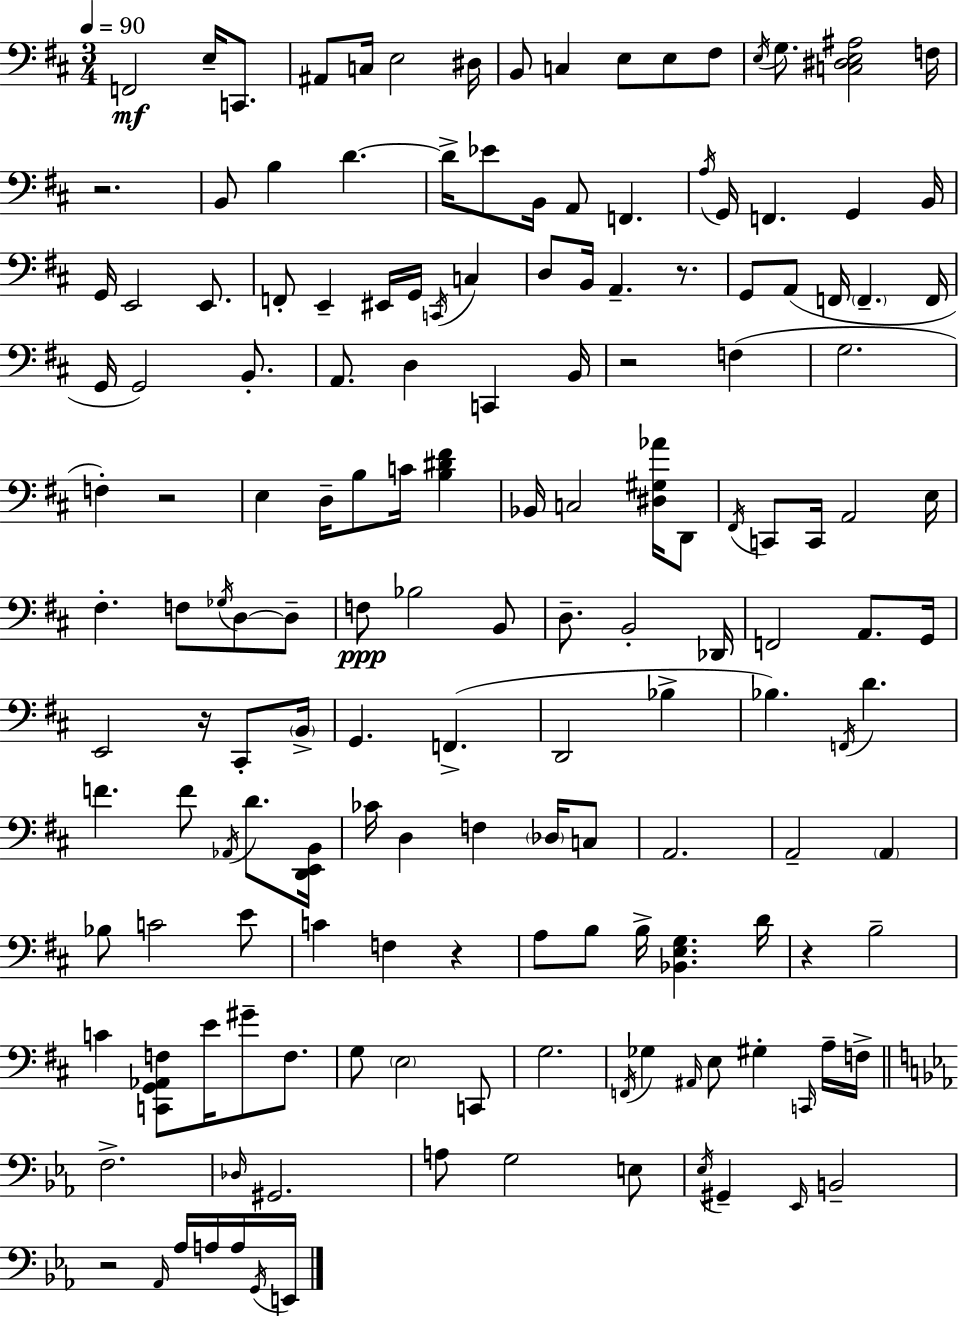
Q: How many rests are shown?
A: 8